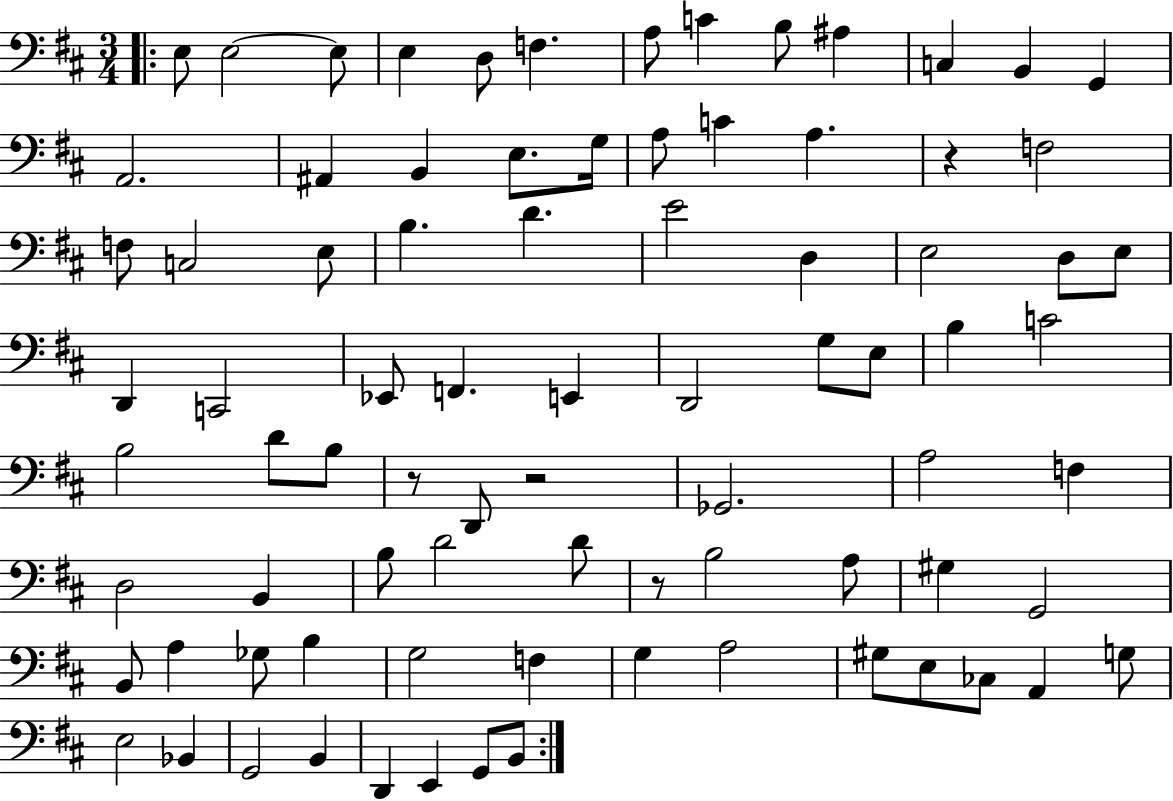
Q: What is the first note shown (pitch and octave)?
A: E3